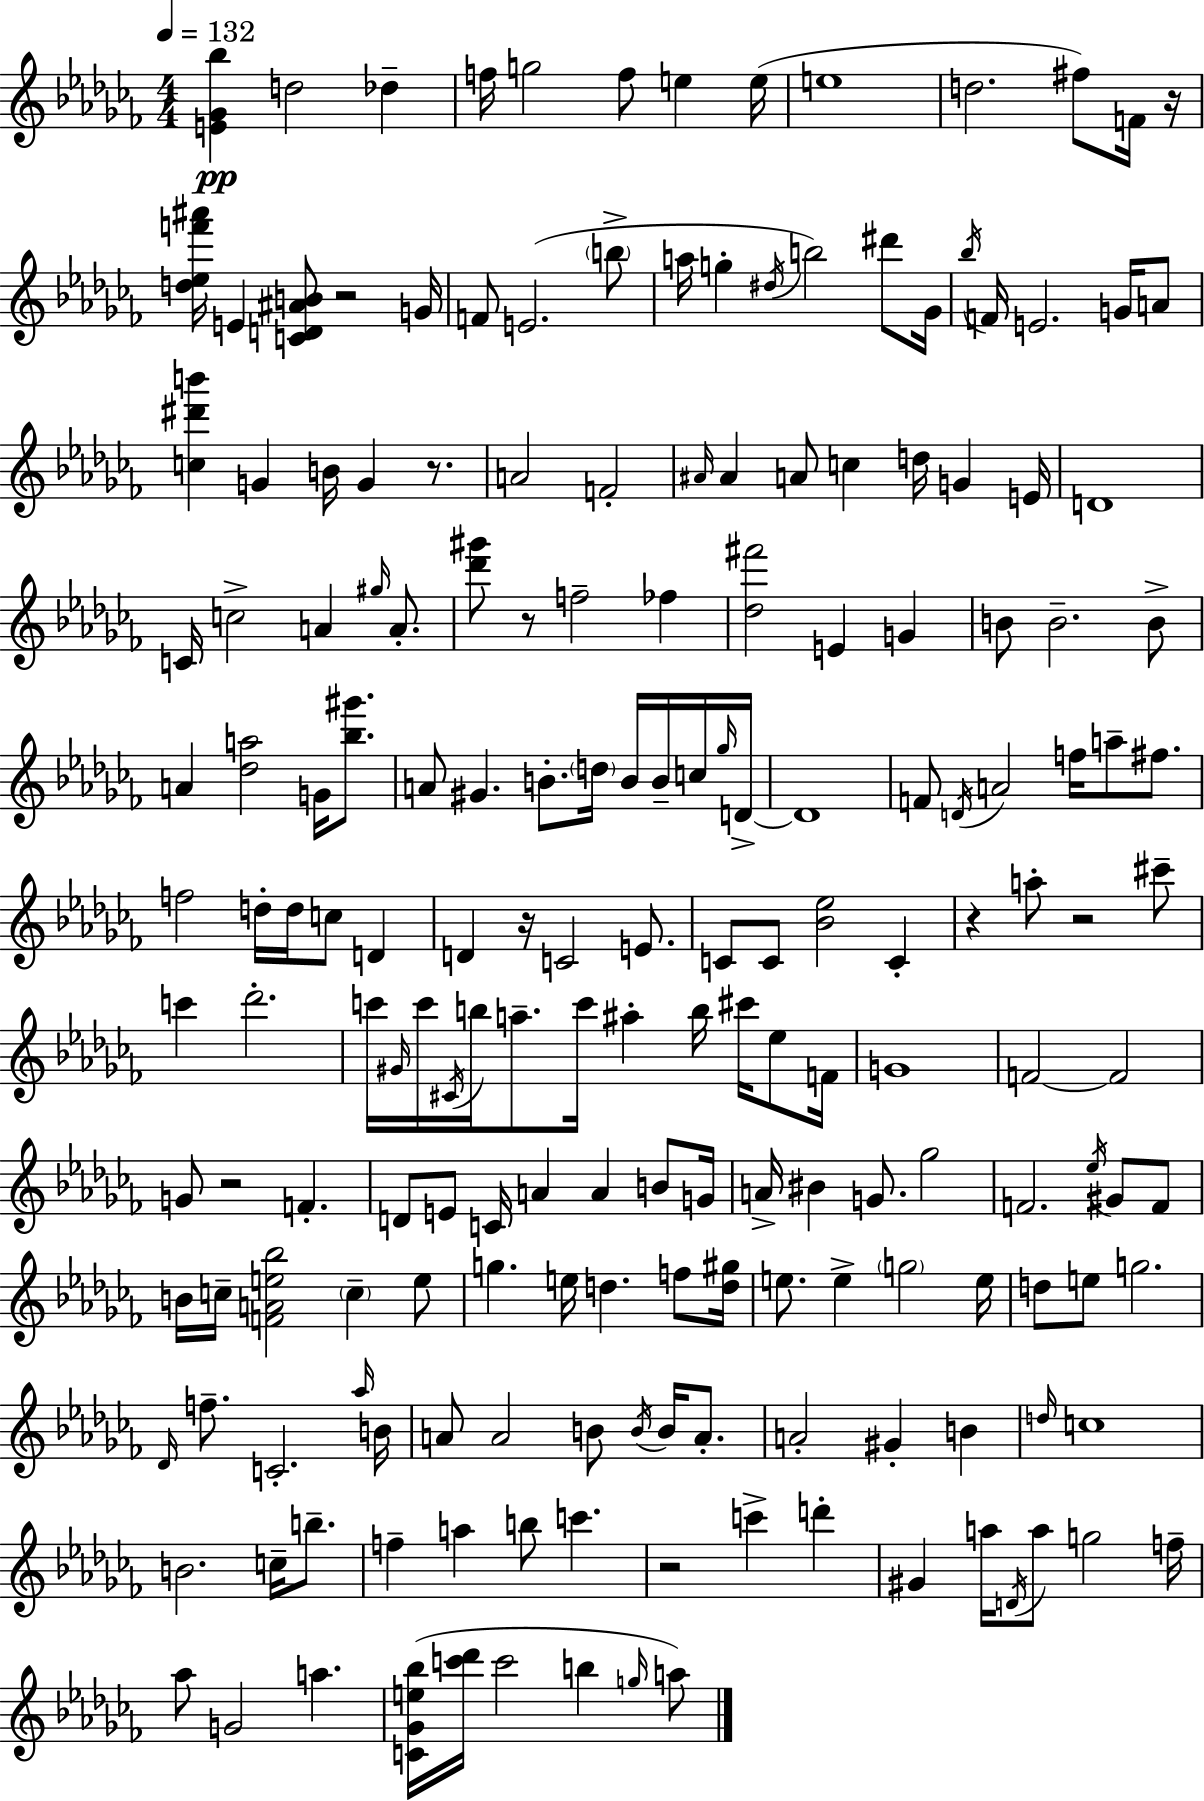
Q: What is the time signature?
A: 4/4